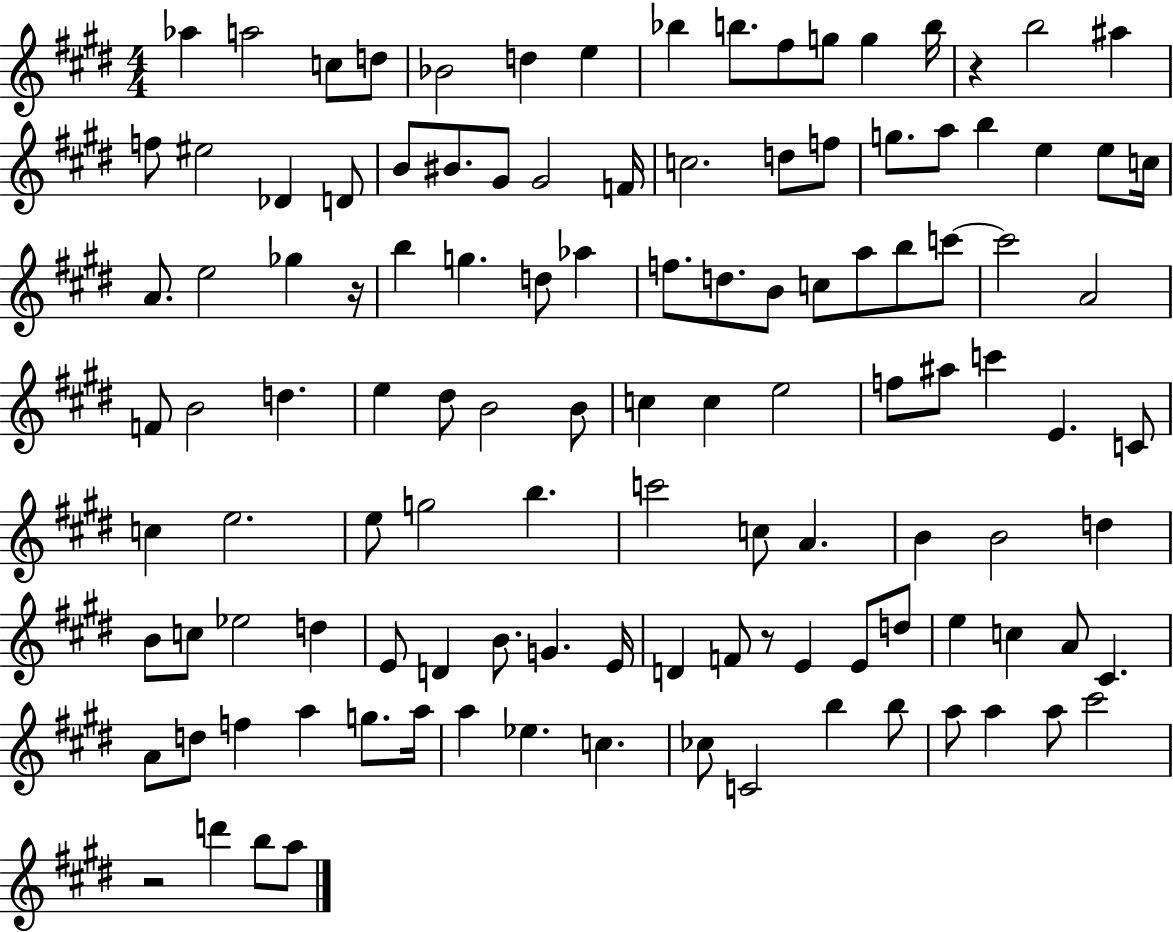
{
  \clef treble
  \numericTimeSignature
  \time 4/4
  \key e \major
  aes''4 a''2 c''8 d''8 | bes'2 d''4 e''4 | bes''4 b''8. fis''8 g''8 g''4 b''16 | r4 b''2 ais''4 | \break f''8 eis''2 des'4 d'8 | b'8 bis'8. gis'8 gis'2 f'16 | c''2. d''8 f''8 | g''8. a''8 b''4 e''4 e''8 c''16 | \break a'8. e''2 ges''4 r16 | b''4 g''4. d''8 aes''4 | f''8. d''8. b'8 c''8 a''8 b''8 c'''8~ | c'''2 a'2 | \break f'8 b'2 d''4. | e''4 dis''8 b'2 b'8 | c''4 c''4 e''2 | f''8 ais''8 c'''4 e'4. c'8 | \break c''4 e''2. | e''8 g''2 b''4. | c'''2 c''8 a'4. | b'4 b'2 d''4 | \break b'8 c''8 ees''2 d''4 | e'8 d'4 b'8. g'4. e'16 | d'4 f'8 r8 e'4 e'8 d''8 | e''4 c''4 a'8 cis'4. | \break a'8 d''8 f''4 a''4 g''8. a''16 | a''4 ees''4. c''4. | ces''8 c'2 b''4 b''8 | a''8 a''4 a''8 cis'''2 | \break r2 d'''4 b''8 a''8 | \bar "|."
}